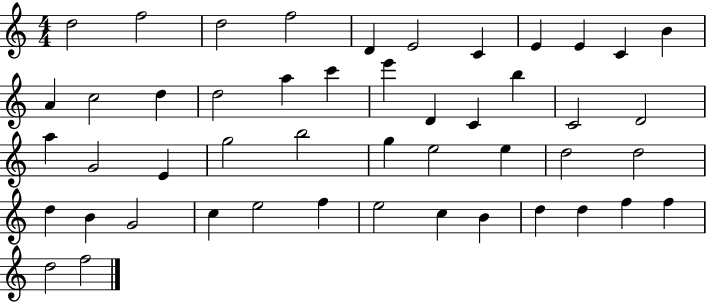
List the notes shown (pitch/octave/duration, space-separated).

D5/h F5/h D5/h F5/h D4/q E4/h C4/q E4/q E4/q C4/q B4/q A4/q C5/h D5/q D5/h A5/q C6/q E6/q D4/q C4/q B5/q C4/h D4/h A5/q G4/h E4/q G5/h B5/h G5/q E5/h E5/q D5/h D5/h D5/q B4/q G4/h C5/q E5/h F5/q E5/h C5/q B4/q D5/q D5/q F5/q F5/q D5/h F5/h